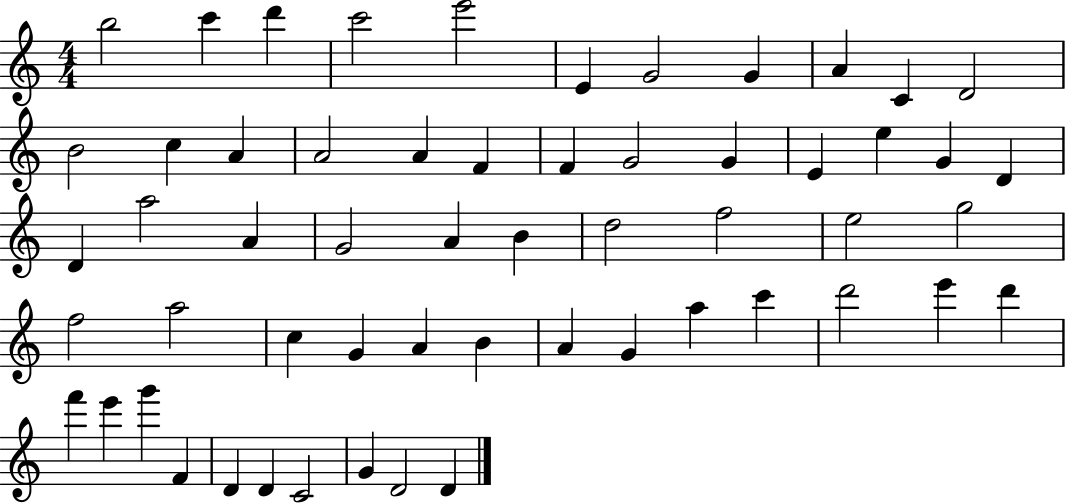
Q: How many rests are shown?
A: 0